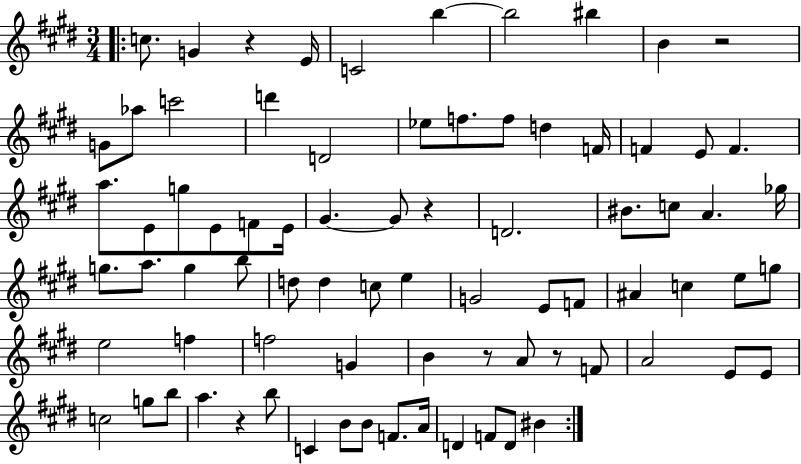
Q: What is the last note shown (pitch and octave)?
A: B#4